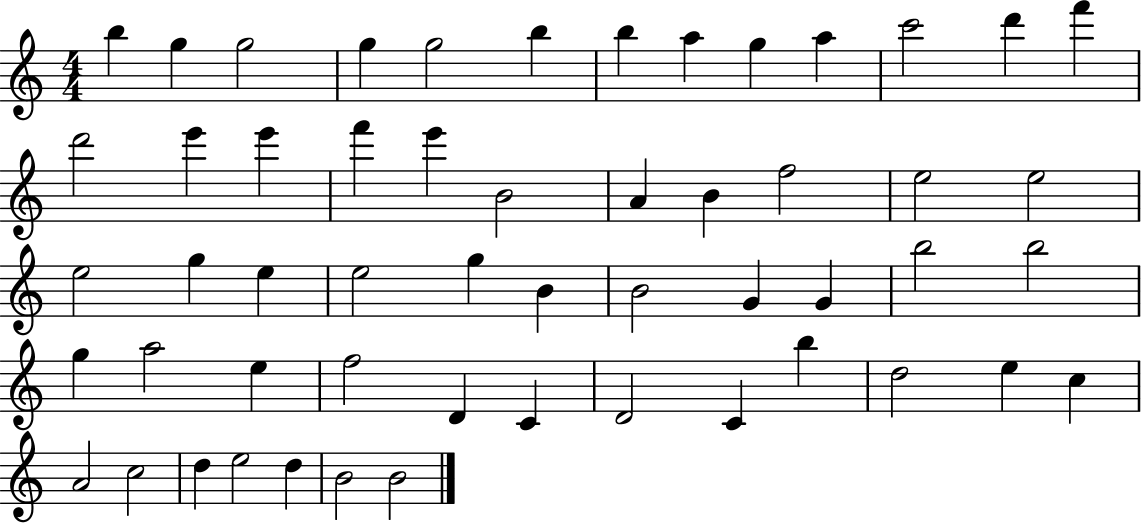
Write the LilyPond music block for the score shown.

{
  \clef treble
  \numericTimeSignature
  \time 4/4
  \key c \major
  b''4 g''4 g''2 | g''4 g''2 b''4 | b''4 a''4 g''4 a''4 | c'''2 d'''4 f'''4 | \break d'''2 e'''4 e'''4 | f'''4 e'''4 b'2 | a'4 b'4 f''2 | e''2 e''2 | \break e''2 g''4 e''4 | e''2 g''4 b'4 | b'2 g'4 g'4 | b''2 b''2 | \break g''4 a''2 e''4 | f''2 d'4 c'4 | d'2 c'4 b''4 | d''2 e''4 c''4 | \break a'2 c''2 | d''4 e''2 d''4 | b'2 b'2 | \bar "|."
}